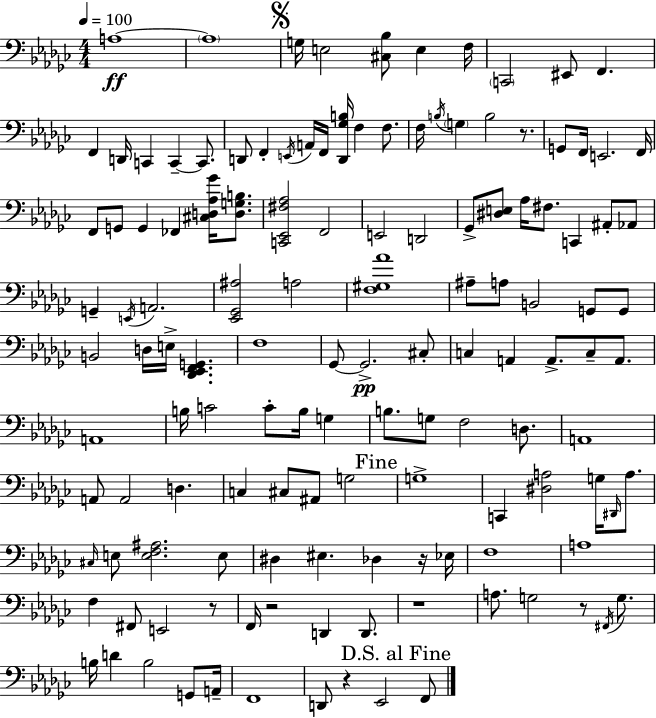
{
  \clef bass
  \numericTimeSignature
  \time 4/4
  \key ees \minor
  \tempo 4 = 100
  a1~\ff | \parenthesize a1 | \mark \markup { \musicglyph "scripts.segno" } g16 e2 <cis bes>8 e4 f16 | \parenthesize c,2 eis,8 f,4. | \break f,4 d,16 c,4 c,4--~ c,8. | d,8 f,4-. \acciaccatura { e,16 } a,16 f,16 <d, ges b>16 f4 f8. | f16 \acciaccatura { b16 } \parenthesize g4 b2 r8. | g,8 f,16 e,2. f,16 | \break f,8 g,8 g,4 fes,4 <cis d aes ges'>16 <d g b>8. | <c, ees, fis aes>2 f,2 | e,2 d,2 | ges,8-> <dis e>8 aes16 fis8. c,4 ais,8-. aes,8 | \break g,4-- \acciaccatura { e,16 } a,2. | <ees, ges, ais>2 a2 | <f gis aes'>1 | ais8-- a8 b,2 g,8 g,8 | \break b,2 d16 e16-> <des, ees, f, g,>4. | f1 | ges,8~ ges,2.->\pp cis8-. | c4 a,4 a,8.-> c8-- a,8. | \break a,1 | b16 c'2 c'8-. b16 g4 | b8. g8 f2 d8. | a,1 | \break a,8 a,2 d4. | c4 cis8 ais,8 g2 | \once \override Score.RehearsalMark.break-visibility = #begin-of-line-invisible \once \override Score.RehearsalMark.self-alignment-X = #RIGHT \mark "Fine" g1-> | c,4 <dis a>2 g16 \grace { dis,16 } a8. | \break \grace { cis16 } e8 <e f ais>2. e8 | dis4 eis4. des4 r16 ees16 | f1 | a1 | \break f4 fis,8 e,2 r8 | f,16 r2 d,4 d,8. | r1 | a8. g2 r8 \acciaccatura { fis,16 } g8. | \break b16 d'4 b2 g,8 a,16-- | f,1 | d,8 r4 ees,2 f,8 | \once \override Score.RehearsalMark.break-visibility = #begin-of-line-invisible \once \override Score.RehearsalMark.self-alignment-X = #RIGHT \mark "D.S. al Fine" \bar "|."
}